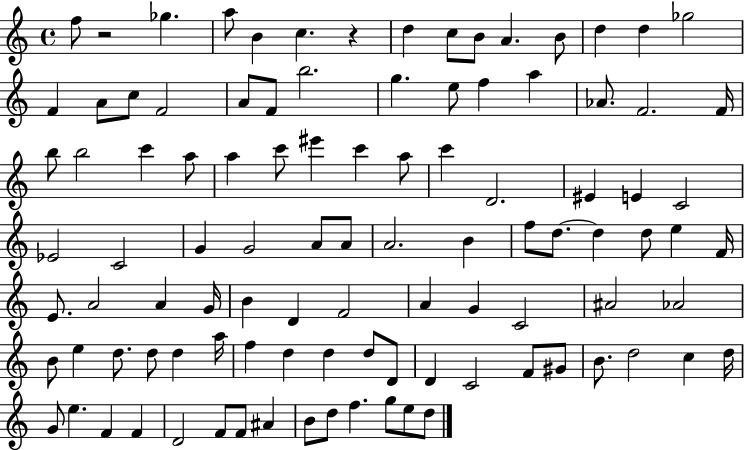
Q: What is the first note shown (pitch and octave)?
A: F5